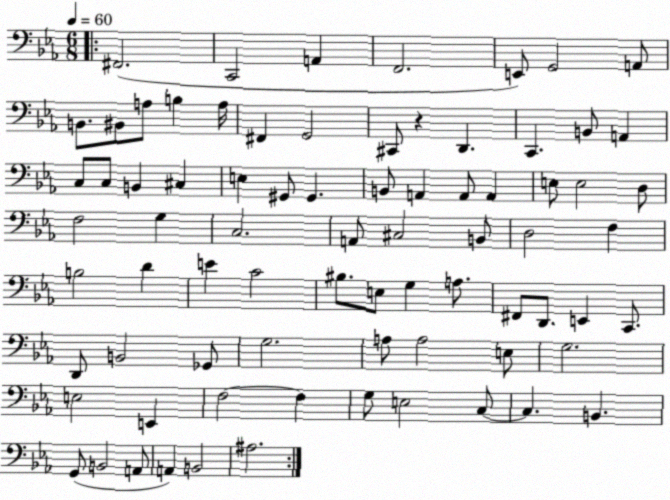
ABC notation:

X:1
T:
M:6/8
L:1/8
Q:1/4=60
K:Eb clef=bass
|: (^F,,6 | C,,4 =A,,2 | F,,6 | =E,,) G,,4 =A,, |
=B,,3/2 ^B,, =A, =B,2 =A,/2 | ^F,,2 G,,4 | ^C,, z2 D,,3 | C,,3 =B,, =A,,2 |
C, C, =B,,2 ^C,2 | =E,2 ^G,, ^G,,3 | =B,, =A,,2 =A,, =A,,2 | =E, =E,4 D, |
F,4 G,2 | C,6 | =A,, ^C,4 =B,, | D,4 F,2 |
=B,4 D2 | =E2 C4 | ^B,3/2 =E, G,2 =A,3/2 | ^F,, D,,3/2 =E,,2 C,,3/2 |
D,, =B,,4 _G,, | G,6 | =A, =A,4 =E, | G,6 |
=E,4 =E,,2 | F,4- F,2 | G, =E,4 C,- | C,3 =B,,3 |
(G,, =B,,4 =A,, | =A,,2) =B,,4 | ^A,6 :|